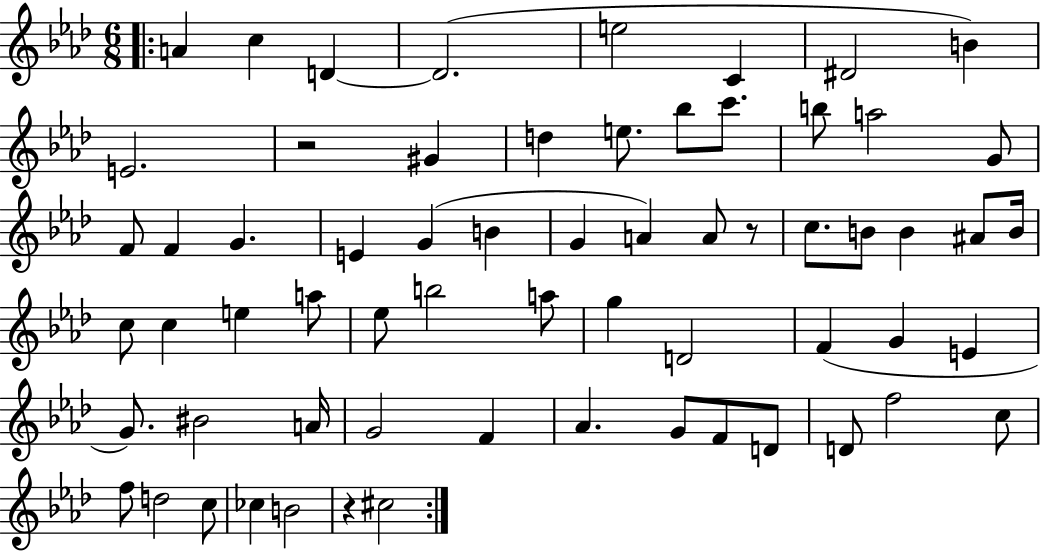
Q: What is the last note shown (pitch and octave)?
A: C#5